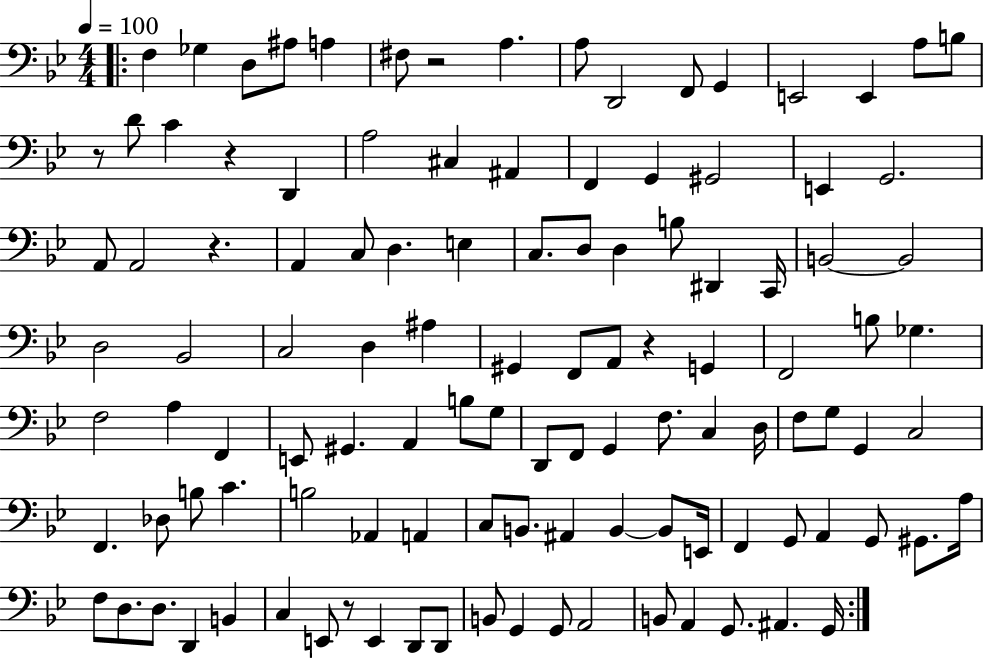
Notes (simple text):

F3/q Gb3/q D3/e A#3/e A3/q F#3/e R/h A3/q. A3/e D2/h F2/e G2/q E2/h E2/q A3/e B3/e R/e D4/e C4/q R/q D2/q A3/h C#3/q A#2/q F2/q G2/q G#2/h E2/q G2/h. A2/e A2/h R/q. A2/q C3/e D3/q. E3/q C3/e. D3/e D3/q B3/e D#2/q C2/s B2/h B2/h D3/h Bb2/h C3/h D3/q A#3/q G#2/q F2/e A2/e R/q G2/q F2/h B3/e Gb3/q. F3/h A3/q F2/q E2/e G#2/q. A2/q B3/e G3/e D2/e F2/e G2/q F3/e. C3/q D3/s F3/e G3/e G2/q C3/h F2/q. Db3/e B3/e C4/q. B3/h Ab2/q A2/q C3/e B2/e. A#2/q B2/q B2/e E2/s F2/q G2/e A2/q G2/e G#2/e. A3/s F3/e D3/e. D3/e. D2/q B2/q C3/q E2/e R/e E2/q D2/e D2/e B2/e G2/q G2/e A2/h B2/e A2/q G2/e. A#2/q. G2/s